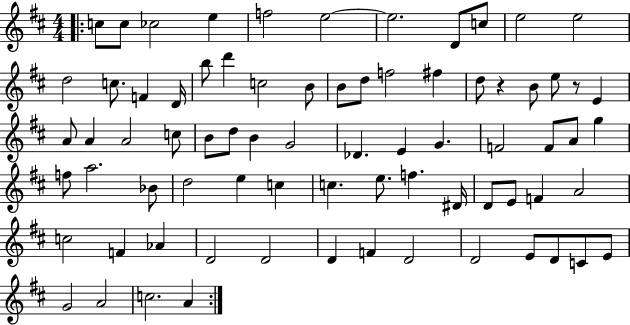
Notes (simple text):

C5/e C5/e Cb5/h E5/q F5/h E5/h E5/h. D4/e C5/e E5/h E5/h D5/h C5/e. F4/q D4/s B5/e D6/q C5/h B4/e B4/e D5/e F5/h F#5/q D5/e R/q B4/e E5/e R/e E4/q A4/e A4/q A4/h C5/e B4/e D5/e B4/q G4/h Db4/q. E4/q G4/q. F4/h F4/e A4/e G5/q F5/e A5/h. Bb4/e D5/h E5/q C5/q C5/q. E5/e. F5/q. D#4/s D4/e E4/e F4/q A4/h C5/h F4/q Ab4/q D4/h D4/h D4/q F4/q D4/h D4/h E4/e D4/e C4/e E4/e G4/h A4/h C5/h. A4/q